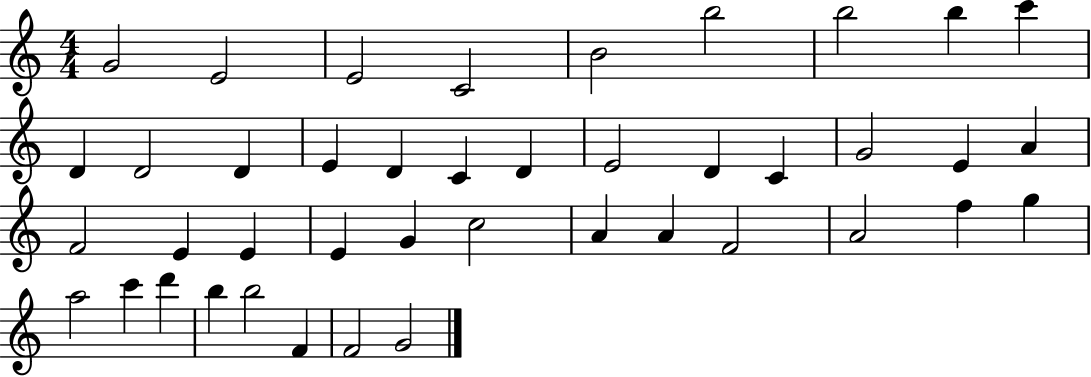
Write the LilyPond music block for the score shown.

{
  \clef treble
  \numericTimeSignature
  \time 4/4
  \key c \major
  g'2 e'2 | e'2 c'2 | b'2 b''2 | b''2 b''4 c'''4 | \break d'4 d'2 d'4 | e'4 d'4 c'4 d'4 | e'2 d'4 c'4 | g'2 e'4 a'4 | \break f'2 e'4 e'4 | e'4 g'4 c''2 | a'4 a'4 f'2 | a'2 f''4 g''4 | \break a''2 c'''4 d'''4 | b''4 b''2 f'4 | f'2 g'2 | \bar "|."
}